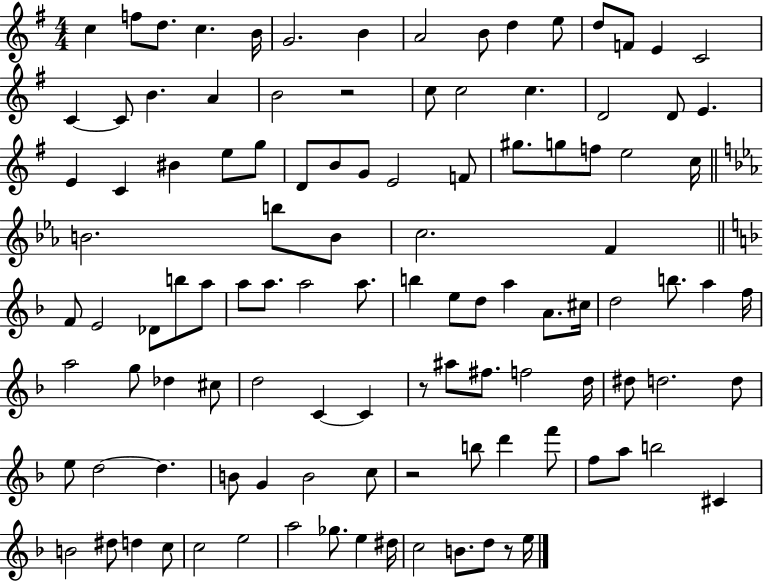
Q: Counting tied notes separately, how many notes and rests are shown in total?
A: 111